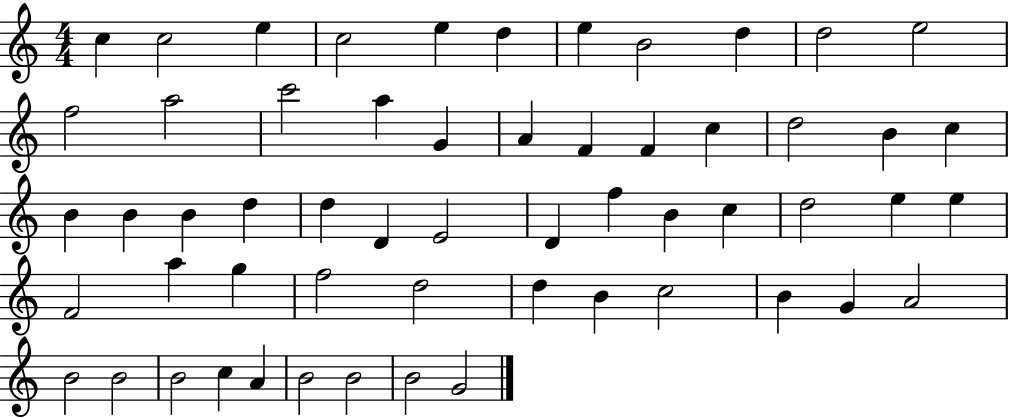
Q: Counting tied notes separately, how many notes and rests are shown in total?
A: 57